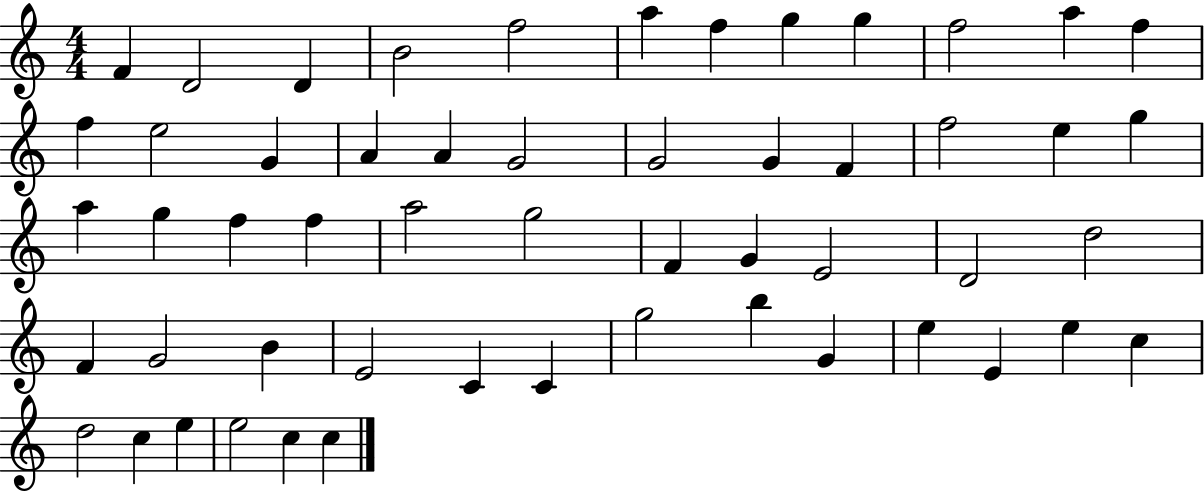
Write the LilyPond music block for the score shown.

{
  \clef treble
  \numericTimeSignature
  \time 4/4
  \key c \major
  f'4 d'2 d'4 | b'2 f''2 | a''4 f''4 g''4 g''4 | f''2 a''4 f''4 | \break f''4 e''2 g'4 | a'4 a'4 g'2 | g'2 g'4 f'4 | f''2 e''4 g''4 | \break a''4 g''4 f''4 f''4 | a''2 g''2 | f'4 g'4 e'2 | d'2 d''2 | \break f'4 g'2 b'4 | e'2 c'4 c'4 | g''2 b''4 g'4 | e''4 e'4 e''4 c''4 | \break d''2 c''4 e''4 | e''2 c''4 c''4 | \bar "|."
}